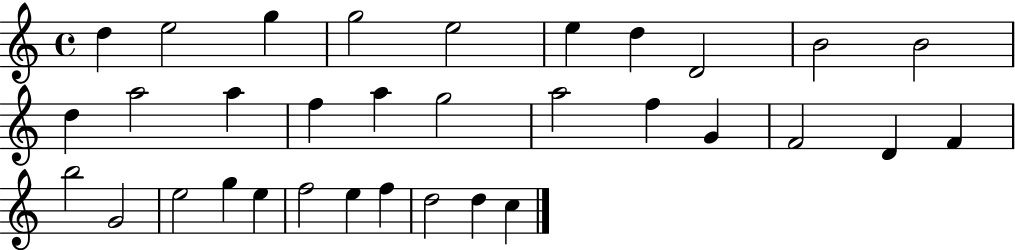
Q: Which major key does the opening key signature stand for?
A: C major